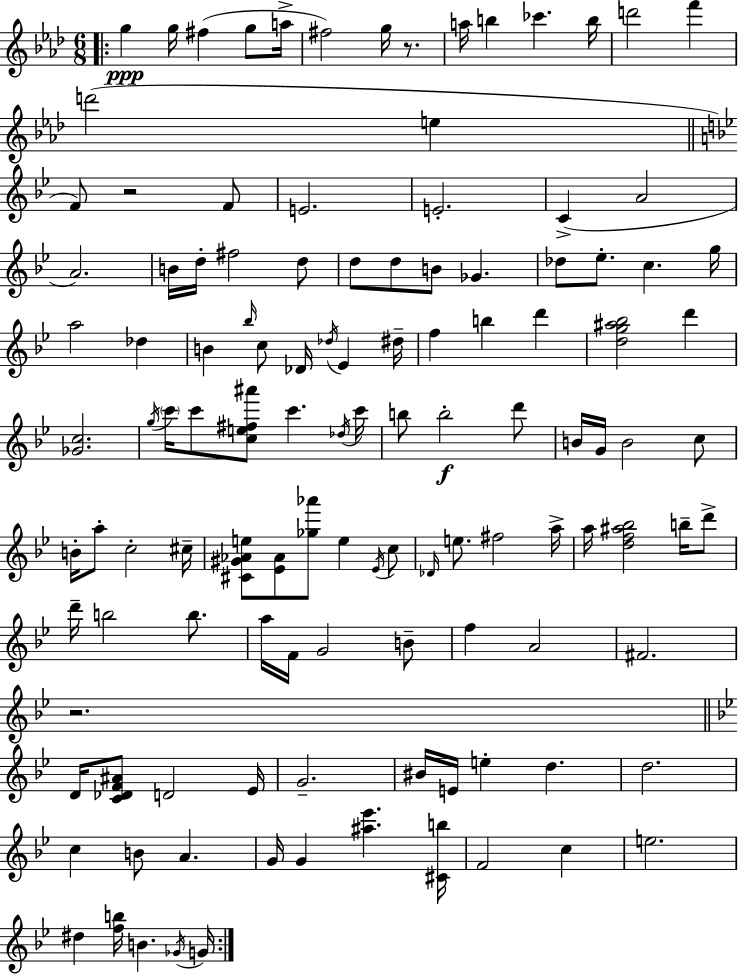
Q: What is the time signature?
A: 6/8